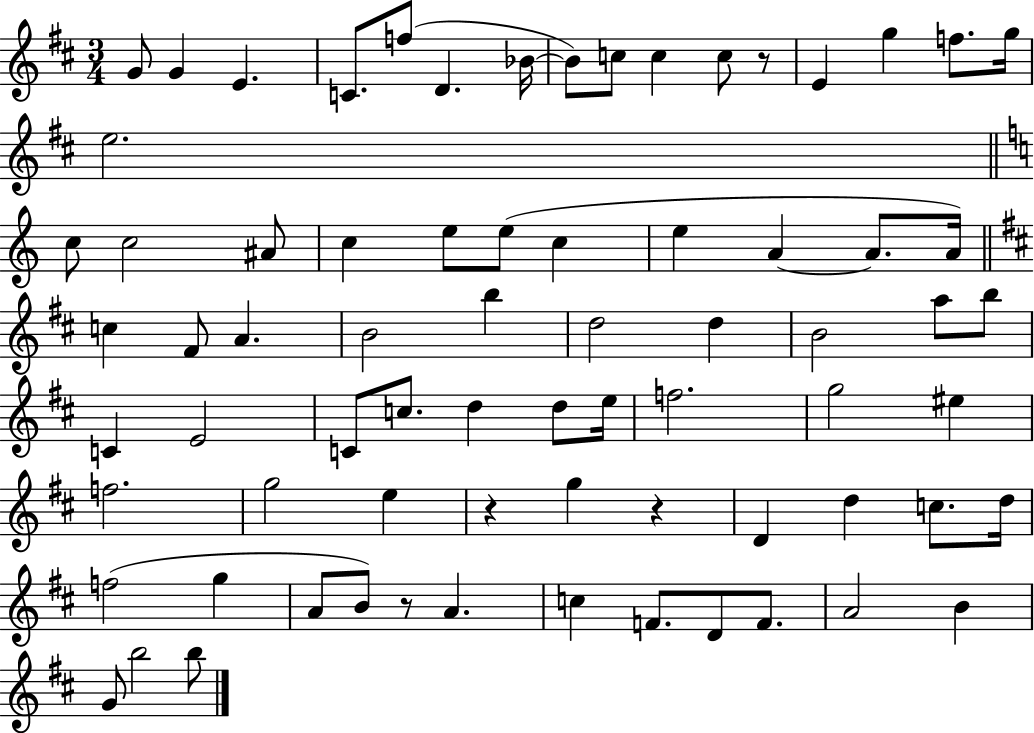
X:1
T:
M:3/4
L:1/8
K:D
G G2 E3 | =C3/2 (=f D3 _B/2- | _B) =c =c2 =c z | E2 g2 =f3/2 g/2 |
e6 ||
K:C
c c4 ^A | c2 e (e c2 | e2 A2- A3/2 A/2) ||
K:D
=c2 F A3 | B4 b2 | d4 d2 | B4 a b |
=C2 E4 | =C =c3/2 d2 d e/2 | =f6 | g4 ^e2 |
=f6 | g4 e2 | z2 g2 z2 | D2 d2 =c3/2 d/2 |
(=f4 g2 | A B) z A3 | =c2 =F3/2 D =F3/2 | A4 B2 |
G b4 b |]